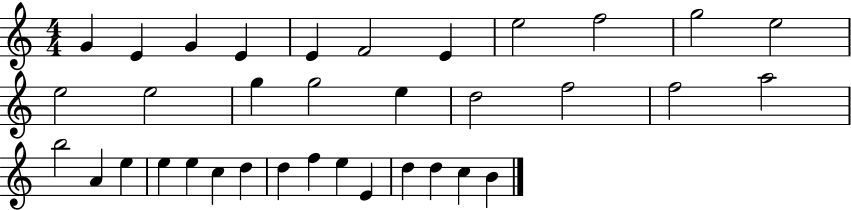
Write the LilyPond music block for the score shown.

{
  \clef treble
  \numericTimeSignature
  \time 4/4
  \key c \major
  g'4 e'4 g'4 e'4 | e'4 f'2 e'4 | e''2 f''2 | g''2 e''2 | \break e''2 e''2 | g''4 g''2 e''4 | d''2 f''2 | f''2 a''2 | \break b''2 a'4 e''4 | e''4 e''4 c''4 d''4 | d''4 f''4 e''4 e'4 | d''4 d''4 c''4 b'4 | \break \bar "|."
}